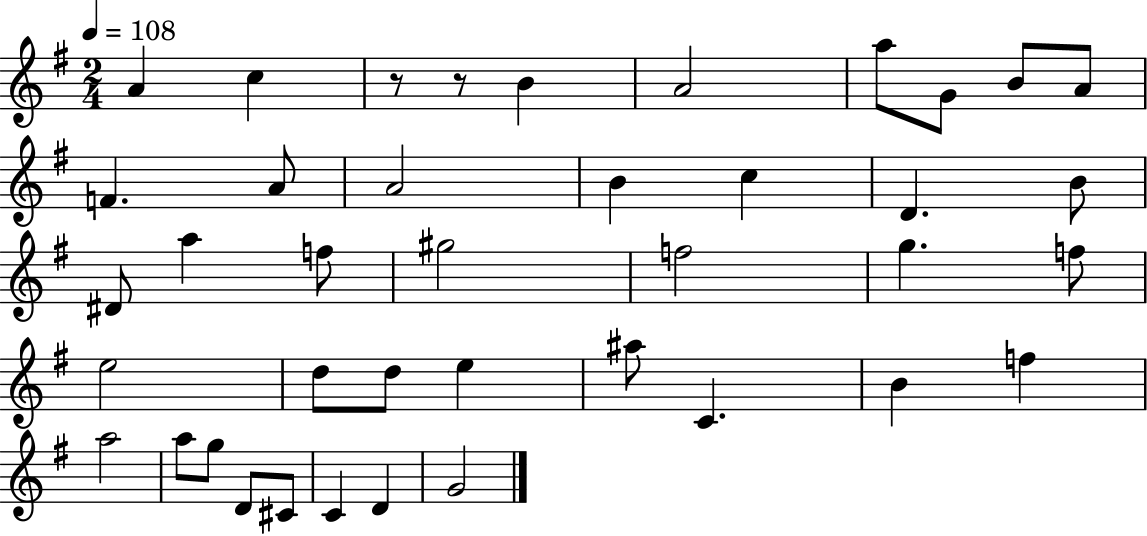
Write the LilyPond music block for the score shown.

{
  \clef treble
  \numericTimeSignature
  \time 2/4
  \key g \major
  \tempo 4 = 108
  a'4 c''4 | r8 r8 b'4 | a'2 | a''8 g'8 b'8 a'8 | \break f'4. a'8 | a'2 | b'4 c''4 | d'4. b'8 | \break dis'8 a''4 f''8 | gis''2 | f''2 | g''4. f''8 | \break e''2 | d''8 d''8 e''4 | ais''8 c'4. | b'4 f''4 | \break a''2 | a''8 g''8 d'8 cis'8 | c'4 d'4 | g'2 | \break \bar "|."
}